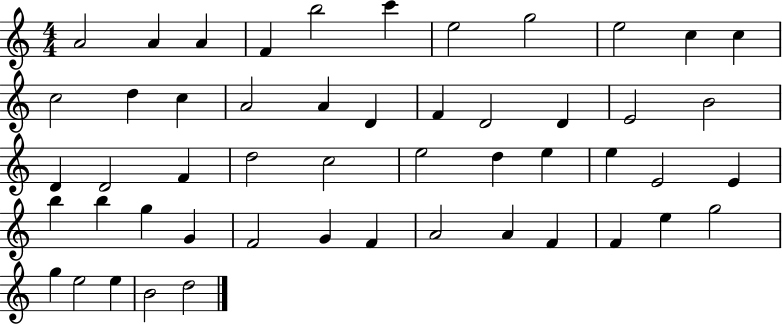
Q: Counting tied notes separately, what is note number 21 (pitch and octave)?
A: E4